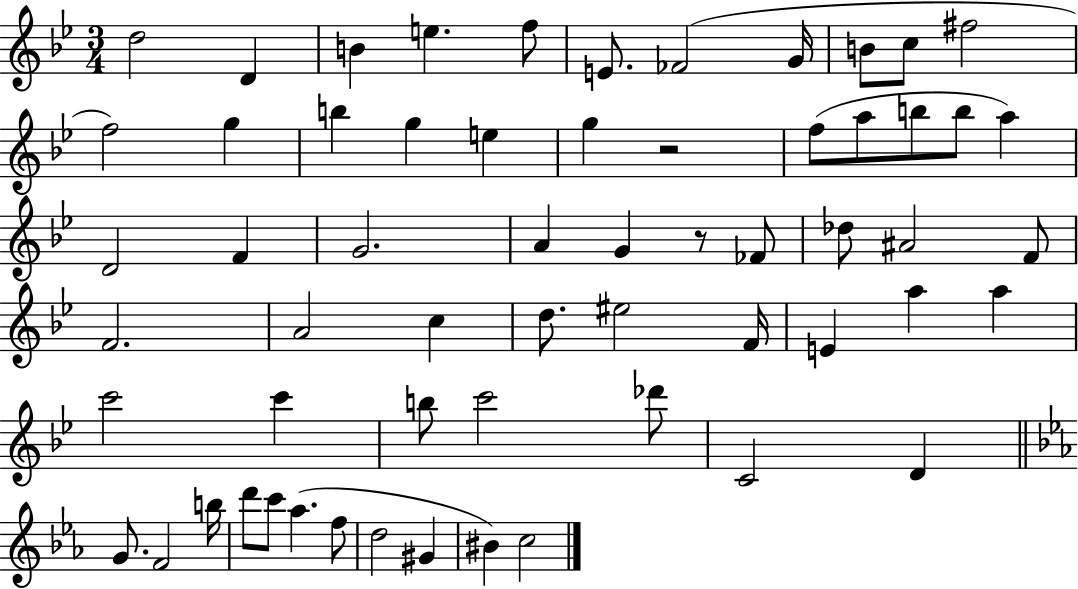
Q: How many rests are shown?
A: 2